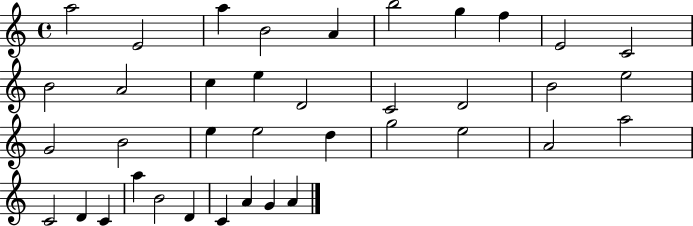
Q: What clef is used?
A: treble